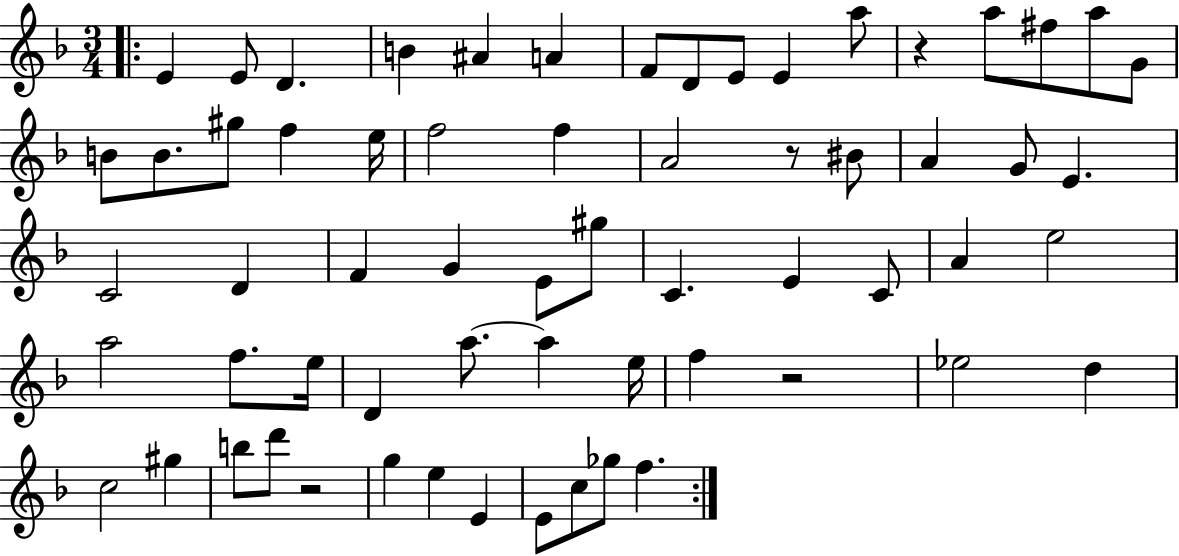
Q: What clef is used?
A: treble